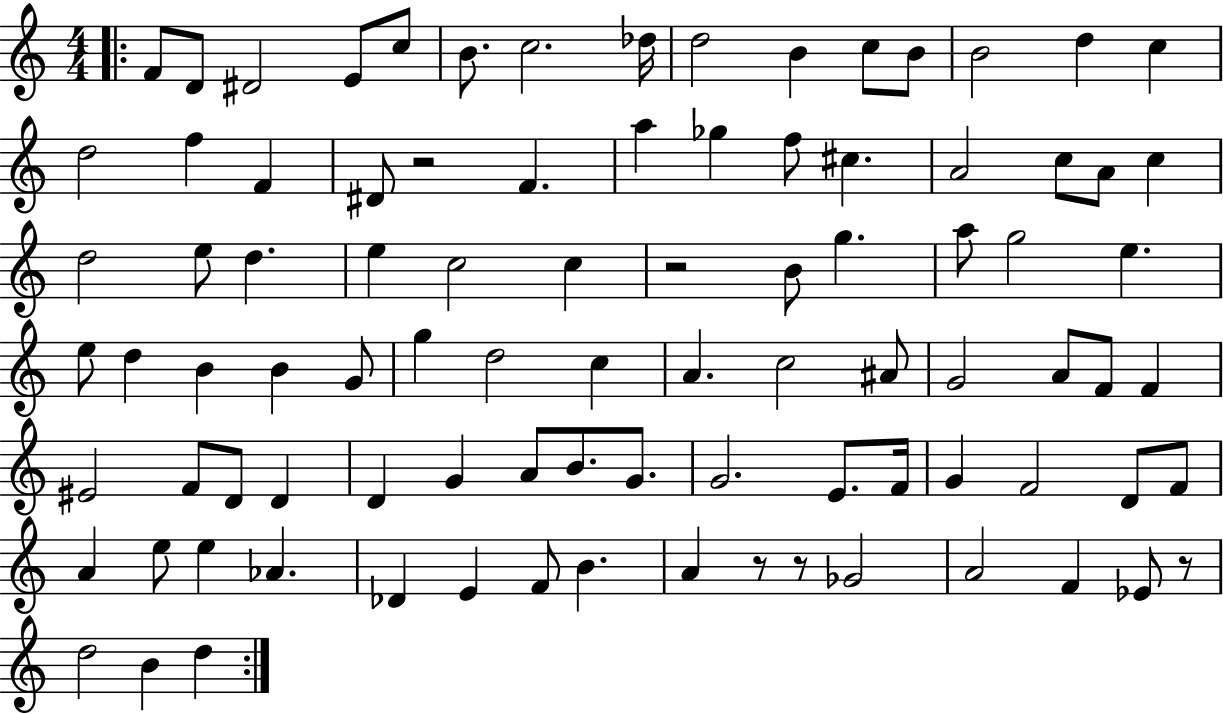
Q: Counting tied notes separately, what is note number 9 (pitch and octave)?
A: D5